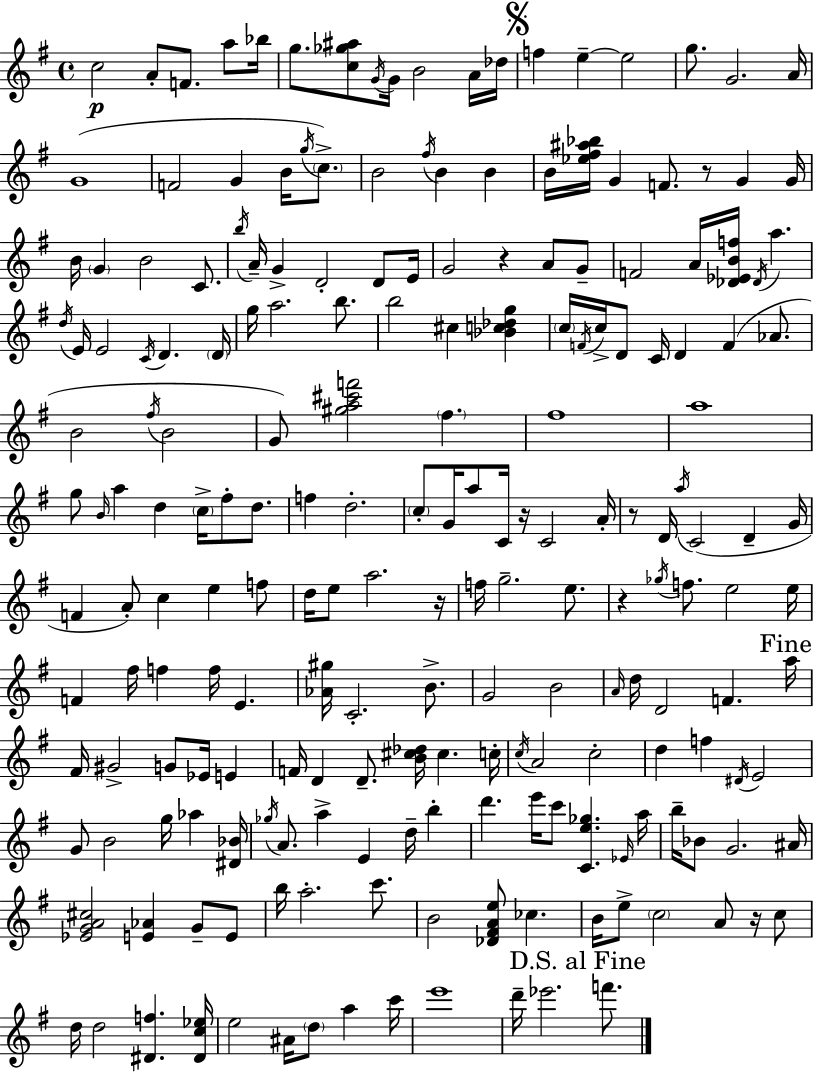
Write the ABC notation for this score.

X:1
T:
M:C
L:1/8
K:G
!p!c4 .A =F3/2 a _b/2 | g3/2 [c_g^a] {/=G/2} =G/2 B4 =A/2 _d/2 !segno!| =f2 !tenuto!e2- e4 | g3/2 G6 A/2 |
(G8 | =F4 G2 B/2 {/g/2} !accent!c3/2) | B4 {/f/2} B2 B2 | B/2 [_ef^a_b]/2 G2 =F3/2 z G2 G/2 |
B/2 G2 B4 C3/2 | {/b/2} !tenuto!A/2 !accent!G2 .D4 D E/2 | G4 z2 A !tenuto!G | =F4 A/2 [_D_EB=f]/2 {/_D/2} a3 |
{/d/2} E/2 E4 {/C/2} D3 D/2 | g/2 a6 b3/2 | b4 ^c2 [_B=c_dg]2 | c/2 {/=F/2} !accent!c/2 D C/2 D2 (=F2 _A3/2 |
B4 {/f/2} B4 | G) [^ga^c'=f']4 ^f3 | f8 | a8 |
g {B/2} a2 d2 !accent!c/2 .f d3/2 | =f2 .d6 | .c G/2 a C/2 z/2 C4 .A/2 | z D/2 {/a/2} (C4 !tenuto!D2 G/2 |
=F2 .A) c2 e2 =f | d/2 e a6 z/2 | =f/2 !tenuto!g6 e3/2 | z2 {/_g/2} =f3/2 e4 e/2 |
=F2 ^f/2 =f2 =f/2 E3 | [_A^g]/2 .C6 !accent!B3/2 | G4 B4 | {A/2} d/2 D4 =F3 a/2 "^Fine"|
F/2 !accent!^G4 =G _E/2 =E2 | =F/2 D2 !tenuto!D3/2 [B^c_d]/2 ^c3 .=c/2 | {/c/2} A4 .c4 | d2 =f2 {/^D/2} E4 |
G B4 g/2 _a2 [^D_B]/2 | {/_g/2} A3/2 !accent!a2 E2 !tenuto!d/2 .b2 | d'3 e'/2 c' [Ce_g]3 {_E/2} a/2 | !tenuto!b/2 _B G6 ^A/2 |
[_EGA^c]4 [=E_A]2 !tenuto!G =E | b/2 .a6 c'3/2 | B4 [_DFAe] _c3 | B/2 !accent!e c4 A z/2 c |
d/2 d4 [^D=f]3 [^Dc_e]/2 | e4 ^A/2 d =a2 c'/2 | e'8 | !tenuto!d'/2 _e'6 =f'3/2 "^D.S. al Fine"|]